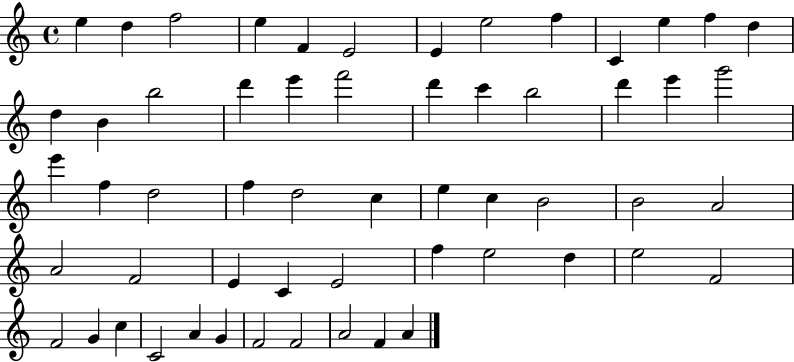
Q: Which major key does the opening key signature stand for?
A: C major